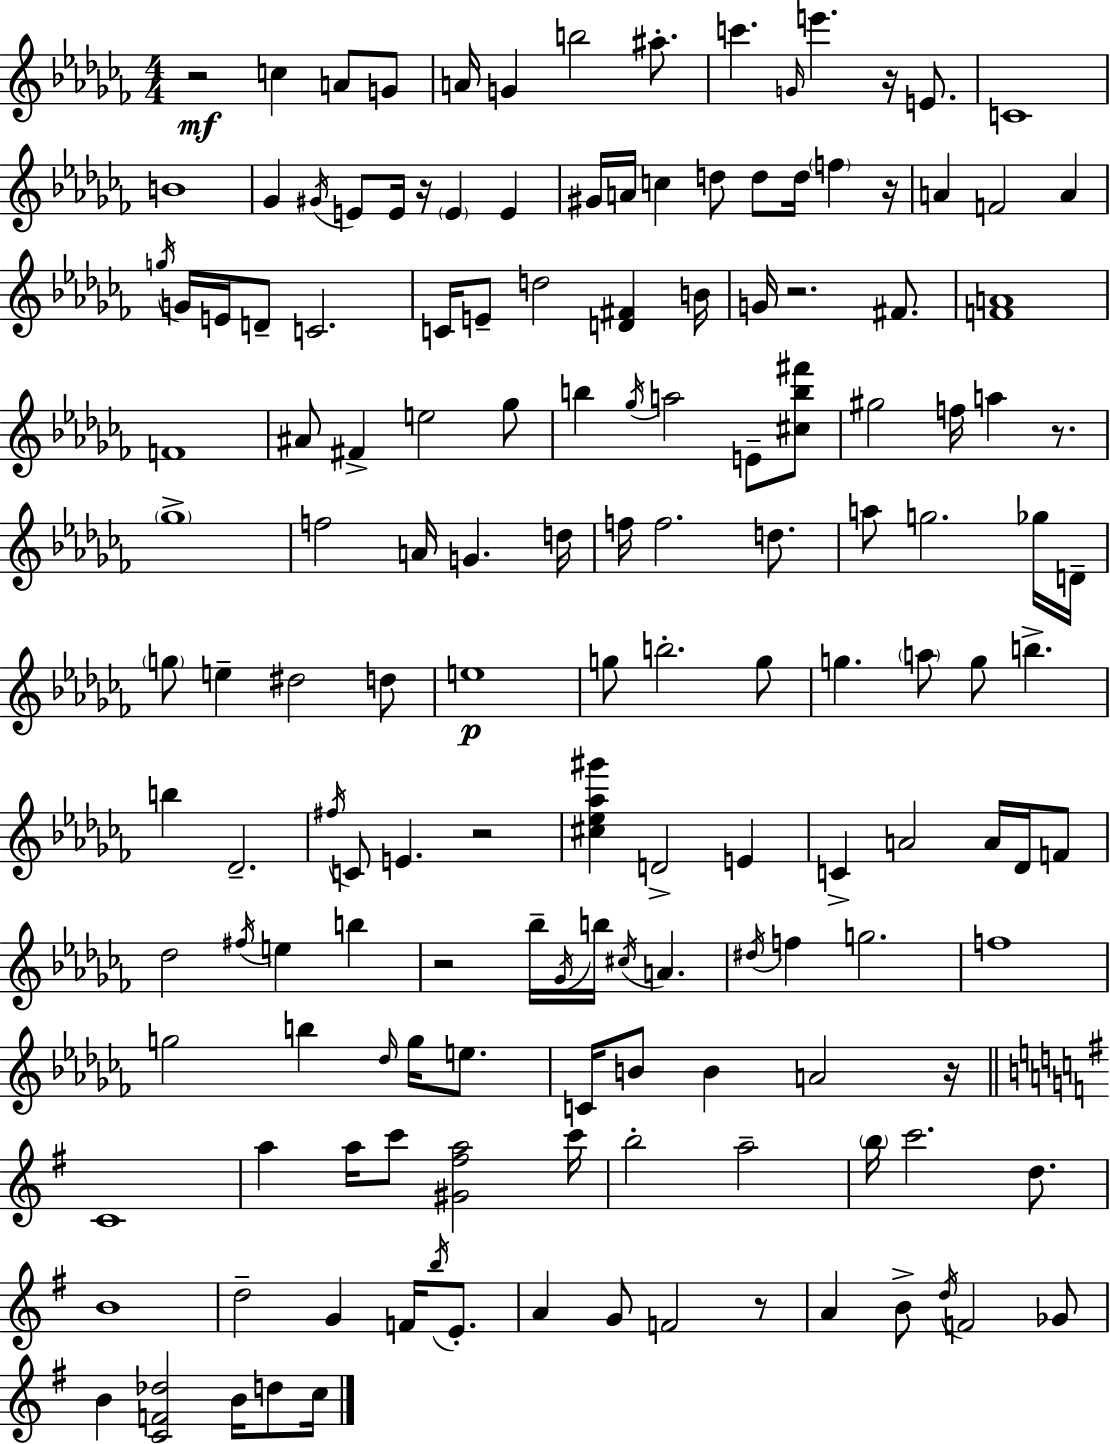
{
  \clef treble
  \numericTimeSignature
  \time 4/4
  \key aes \minor
  r2\mf c''4 a'8 g'8 | a'16 g'4 b''2 ais''8.-. | c'''4. \grace { g'16 } e'''4. r16 e'8. | c'1 | \break b'1 | ges'4 \acciaccatura { gis'16 } e'8 e'16 r16 \parenthesize e'4 e'4 | gis'16 a'16 c''4 d''8 d''8 d''16 \parenthesize f''4 r16 | a'4 f'2 a'4 | \break \acciaccatura { g''16 } g'16 e'16 d'8-- c'2. | c'16 e'8-- d''2 <d' fis'>4 b'16 | g'16 r2. fis'8. | <f' a'>1 | \break f'1 | ais'8 fis'4-> e''2 ges''8 | b''4 \acciaccatura { ges''16 } a''2 e'8-- <cis'' b'' fis'''>8 | gis''2 f''16 a''4 r8. | \break \parenthesize ges''1-> | f''2 a'16 g'4. d''16 | f''16 f''2. d''8. | a''8 g''2. ges''16 d'16-- | \break \parenthesize g''8 e''4-- dis''2 d''8 | e''1\p | g''8 b''2.-. g''8 | g''4. \parenthesize a''8 g''8 b''4.-> | \break b''4 des'2.-- | \acciaccatura { fis''16 } c'8 e'4. r2 | <cis'' ees'' aes'' gis'''>4 d'2-> e'4 | c'4-> a'2 a'16 des'16 f'8 | \break des''2 \acciaccatura { fis''16 } e''4 b''4 | r2 bes''16-- \acciaccatura { ges'16 } b''16 \acciaccatura { cis''16 } a'4. | \acciaccatura { dis''16 } f''4 g''2. | f''1 | \break g''2 b''4 \grace { des''16 } g''16 e''8. | c'16 b'8 b'4 a'2 r16 | \bar "||" \break \key g \major c'1 | a''4 a''16 c'''8 <gis' fis'' a''>2 c'''16 | b''2-. a''2-- | \parenthesize b''16 c'''2. d''8. | \break b'1 | d''2-- g'4 f'16 \acciaccatura { b''16 } e'8.-. | a'4 g'8 f'2 r8 | a'4 b'8-> \acciaccatura { d''16 } f'2 ges'8 | \break b'4 <c' f' des''>2 b'16 d''8 c''16 | \bar "|."
}